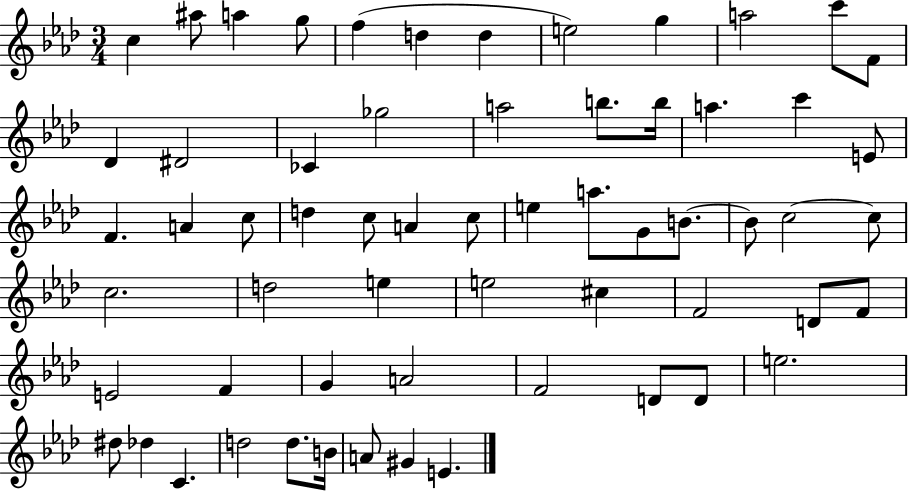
{
  \clef treble
  \numericTimeSignature
  \time 3/4
  \key aes \major
  c''4 ais''8 a''4 g''8 | f''4( d''4 d''4 | e''2) g''4 | a''2 c'''8 f'8 | \break des'4 dis'2 | ces'4 ges''2 | a''2 b''8. b''16 | a''4. c'''4 e'8 | \break f'4. a'4 c''8 | d''4 c''8 a'4 c''8 | e''4 a''8. g'8 b'8.~ | b'8 c''2~ c''8 | \break c''2. | d''2 e''4 | e''2 cis''4 | f'2 d'8 f'8 | \break e'2 f'4 | g'4 a'2 | f'2 d'8 d'8 | e''2. | \break dis''8 des''4 c'4. | d''2 d''8. b'16 | a'8 gis'4 e'4. | \bar "|."
}